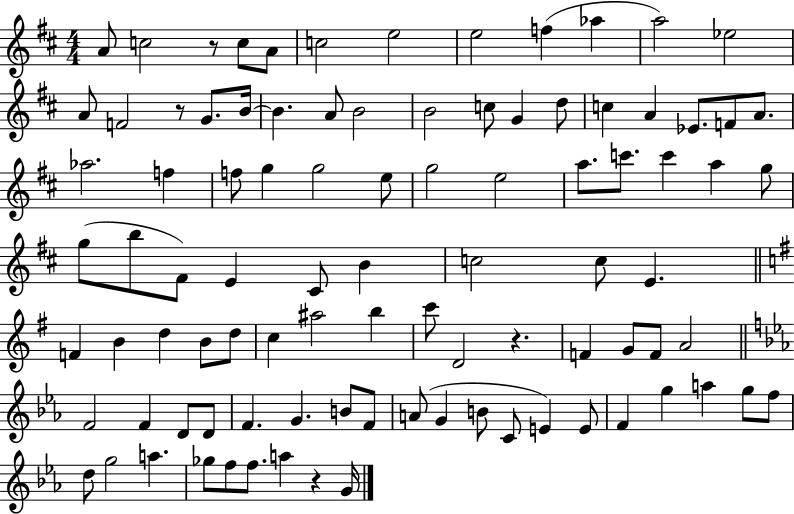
{
  \clef treble
  \numericTimeSignature
  \time 4/4
  \key d \major
  a'8 c''2 r8 c''8 a'8 | c''2 e''2 | e''2 f''4( aes''4 | a''2) ees''2 | \break a'8 f'2 r8 g'8. b'16~ | b'4. a'8 b'2 | b'2 c''8 g'4 d''8 | c''4 a'4 ees'8. f'8 a'8. | \break aes''2. f''4 | f''8 g''4 g''2 e''8 | g''2 e''2 | a''8. c'''8. c'''4 a''4 g''8 | \break g''8( b''8 fis'8) e'4 cis'8 b'4 | c''2 c''8 e'4. | \bar "||" \break \key g \major f'4 b'4 d''4 b'8 d''8 | c''4 ais''2 b''4 | c'''8 d'2 r4. | f'4 g'8 f'8 a'2 | \break \bar "||" \break \key ees \major f'2 f'4 d'8 d'8 | f'4. g'4. b'8 f'8 | a'8( g'4 b'8 c'8 e'4) e'8 | f'4 g''4 a''4 g''8 f''8 | \break d''8 g''2 a''4. | ges''8 f''8 f''8. a''4 r4 g'16 | \bar "|."
}